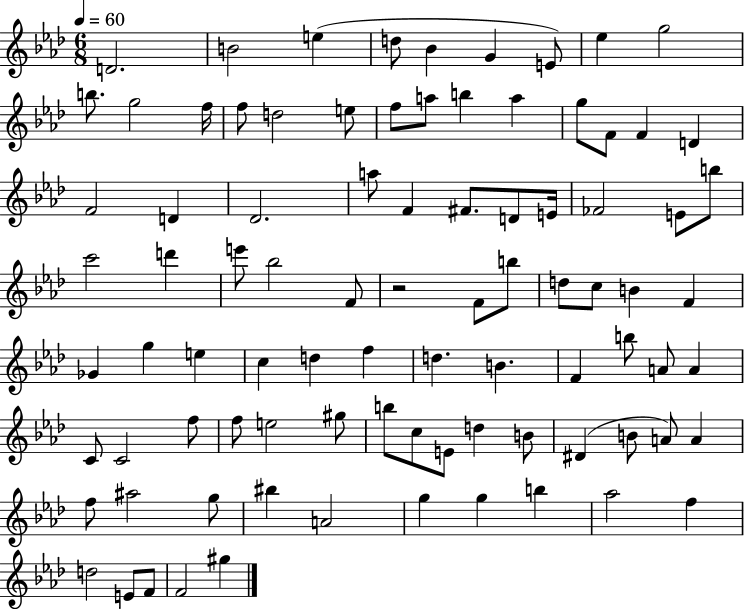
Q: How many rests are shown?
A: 1